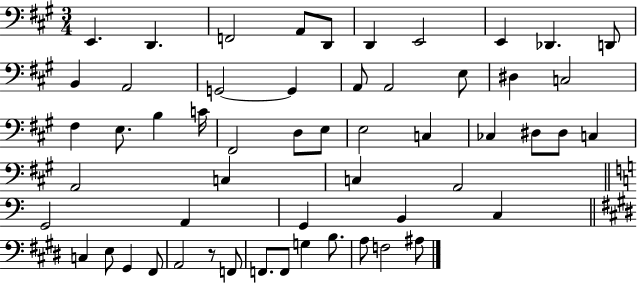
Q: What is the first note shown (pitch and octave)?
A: E2